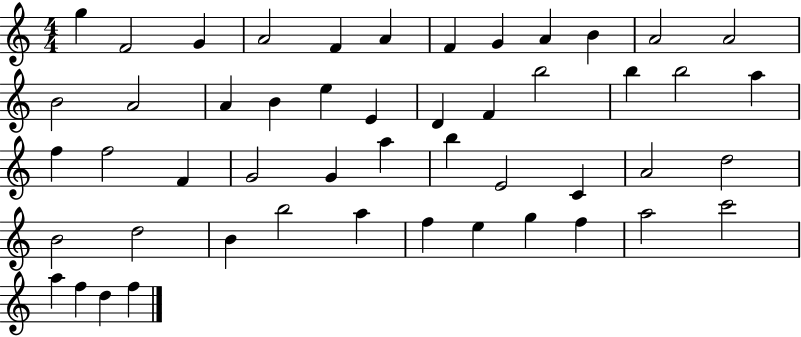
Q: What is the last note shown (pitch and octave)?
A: F5